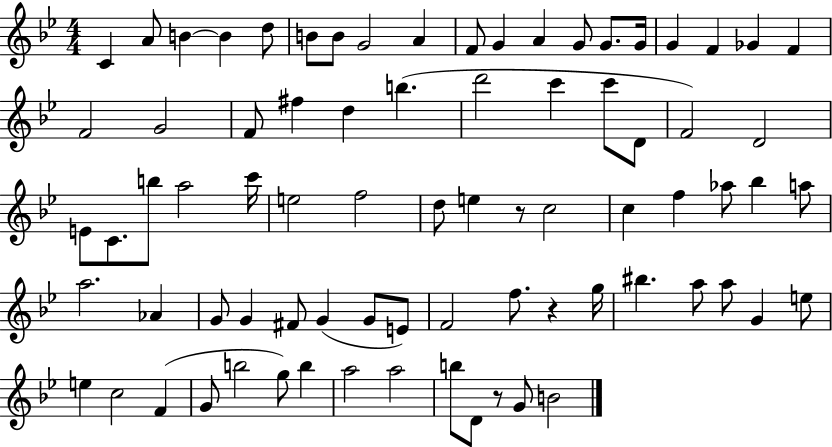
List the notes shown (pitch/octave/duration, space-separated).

C4/q A4/e B4/q B4/q D5/e B4/e B4/e G4/h A4/q F4/e G4/q A4/q G4/e G4/e. G4/s G4/q F4/q Gb4/q F4/q F4/h G4/h F4/e F#5/q D5/q B5/q. D6/h C6/q C6/e D4/e F4/h D4/h E4/e C4/e. B5/e A5/h C6/s E5/h F5/h D5/e E5/q R/e C5/h C5/q F5/q Ab5/e Bb5/q A5/e A5/h. Ab4/q G4/e G4/q F#4/e G4/q G4/e E4/e F4/h F5/e. R/q G5/s B#5/q. A5/e A5/e G4/q E5/e E5/q C5/h F4/q G4/e B5/h G5/e B5/q A5/h A5/h B5/e D4/e R/e G4/e B4/h